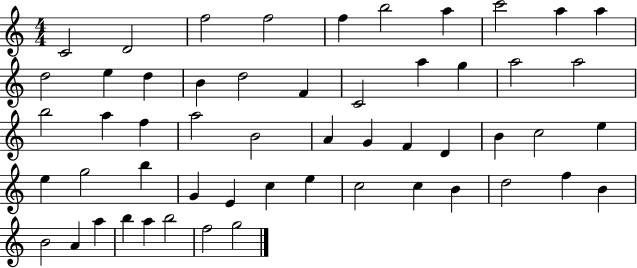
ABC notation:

X:1
T:
M:4/4
L:1/8
K:C
C4 D4 | f4 f4 | f2 b4 a2 | c'4 a2 a2 |
d4 e2 d2 | B2 d4 F2 | C4 a2 g2 | a4 a4 |
b4 a2 f2 | a4 B4 | A2 G2 F2 D2 | B2 c4 e2 |
e2 g4 b2 | G2 E2 c2 e2 | c4 c2 B2 | d4 f2 B2 |
B4 A2 a2 | b2 a2 b4 | f4 g4 |]